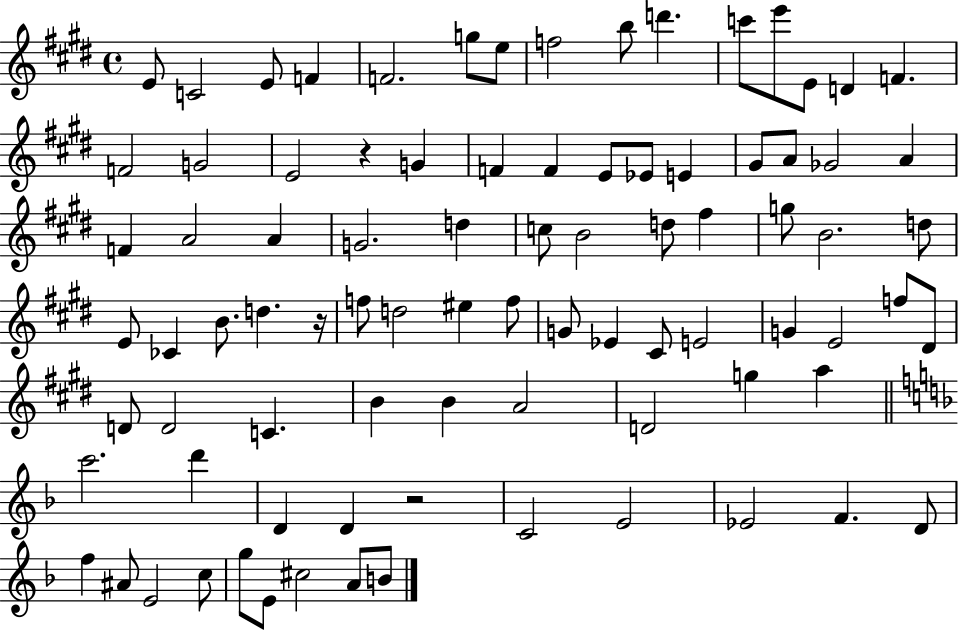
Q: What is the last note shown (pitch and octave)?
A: B4